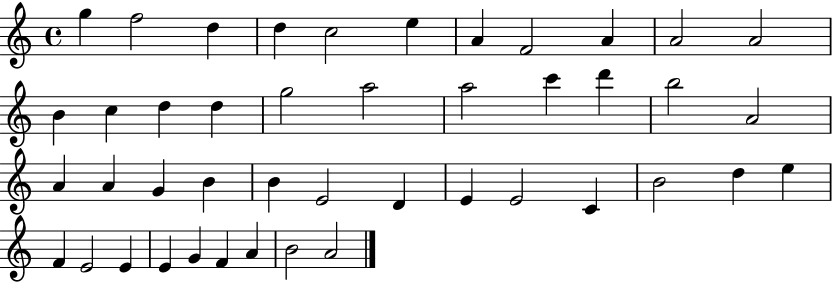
G5/q F5/h D5/q D5/q C5/h E5/q A4/q F4/h A4/q A4/h A4/h B4/q C5/q D5/q D5/q G5/h A5/h A5/h C6/q D6/q B5/h A4/h A4/q A4/q G4/q B4/q B4/q E4/h D4/q E4/q E4/h C4/q B4/h D5/q E5/q F4/q E4/h E4/q E4/q G4/q F4/q A4/q B4/h A4/h